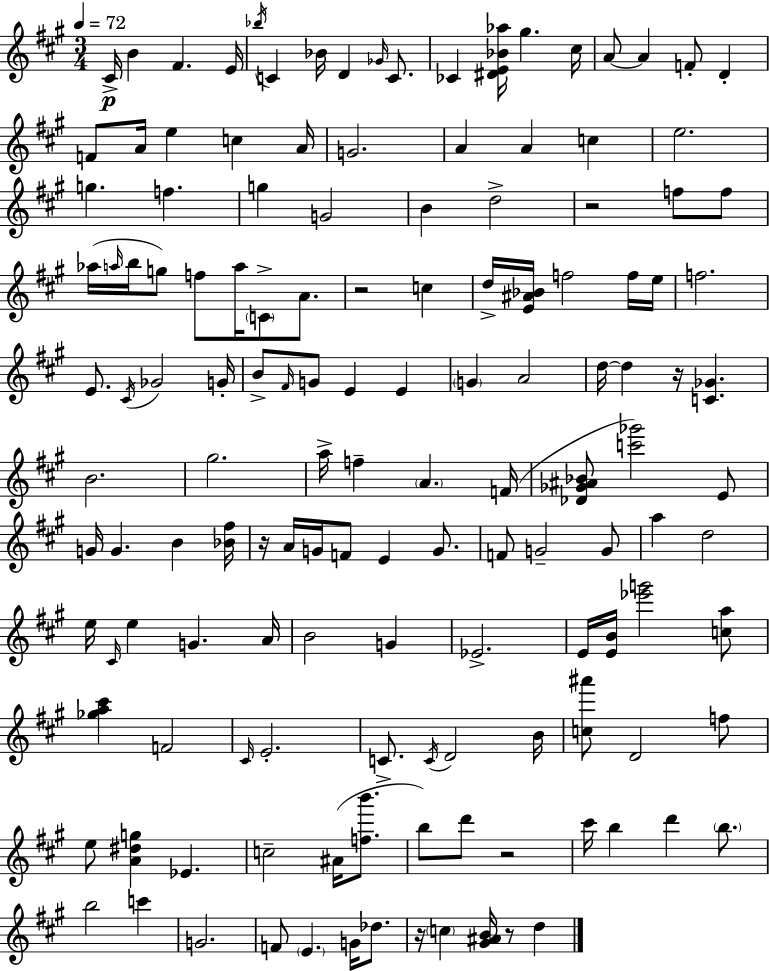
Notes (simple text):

C#4/s B4/q F#4/q. E4/s {Bb5/s} C4/q Bb4/s D4/q {Gb4/s} C4/e. Cb4/q [D#4,E4,Bb4,Ab5]/s G#5/q. C#5/s A4/e A4/q F4/e D4/q F4/e A4/s E5/q C5/q A4/s G4/h. A4/q A4/q C5/q E5/h. G5/q. F5/q. G5/q G4/h B4/q D5/h R/h F5/e F5/e Ab5/s {A5/s} B5/s G5/e F5/e A5/s C4/e A4/e. R/h C5/q D5/s [E4,A#4,Bb4]/s F5/h F5/s E5/s F5/h. E4/e. {C#4/s} Gb4/h G4/s B4/e {F#4/s} G4/e E4/q E4/q G4/q A4/h D5/s D5/q R/s [C4,Gb4]/q. B4/h. G#5/h. A5/s F5/q A4/q. F4/s [Db4,Gb4,A#4,Bb4]/e [C6,Gb6]/h E4/e G4/s G4/q. B4/q [Bb4,F#5]/s R/s A4/s G4/s F4/e E4/q G4/e. F4/e G4/h G4/e A5/q D5/h E5/s {C#4/s} E5/q G4/q. A4/s B4/h G4/q Eb4/h. E4/s [E4,B4]/s [Eb6,G6]/h [C5,A5]/e [Gb5,A5,C#6]/q F4/h {C#4/s} E4/h. C4/e. {C4/s} D4/h B4/s [C5,A#6]/e D4/h F5/e E5/e [A4,D#5,G5]/q Eb4/q. C5/h A#4/s [F5,B6]/e. B5/e D6/e R/h C#6/s B5/q D6/q B5/e. B5/h C6/q G4/h. F4/e E4/q. G4/s Db5/e. R/s C5/q [G#4,A#4,B4]/s R/e D5/q